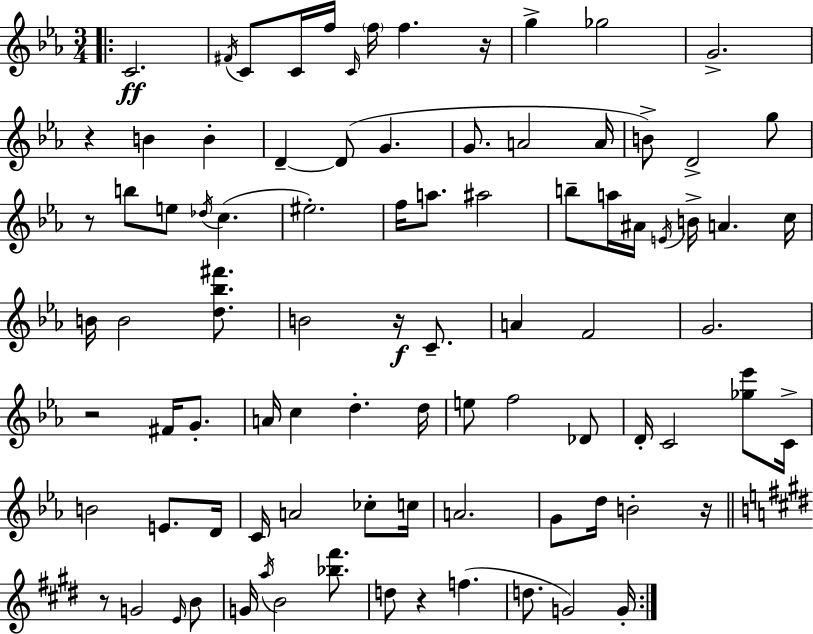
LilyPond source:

{
  \clef treble
  \numericTimeSignature
  \time 3/4
  \key ees \major
  \repeat volta 2 { \bar ".|:" c'2.\ff | \acciaccatura { fis'16 } c'8 c'16 f''16 \grace { c'16 } \parenthesize f''16 f''4. r16 | g''4-> ges''2 | g'2.-> | \break r4 b'4 b'4-. | d'4--~ d'8( g'4. | g'8. a'2 a'16 | b'8->) d'2-> g''8 | \break r8 b''8 e''8 \acciaccatura { des''16 }( c''4. | eis''2.-.) | f''16 a''8. ais''2 | b''8-- a''16 ais'16 \acciaccatura { e'16 } b'16-> a'4. c''16 | \break b'16 b'2 <d'' bes'' fis'''>8. | b'2 r16\f c'8.-- | a'4 f'2 | g'2. | \break r2 fis'16 g'8.-. | a'16 c''4 d''4.-. d''16 | e''8 f''2 des'8 | d'16-. c'2 <ges'' ees'''>8 c'16-> | \break b'2 e'8. d'16 | c'16 a'2 ces''8-. c''16 | a'2. | g'8 d''16 b'2-. r16 | \break \bar "||" \break \key e \major r8 g'2 \grace { e'16 } b'8 | g'16 \acciaccatura { a''16 } b'2 <bes'' fis'''>8. | d''8 r4 f''4.( | d''8. g'2) g'16-. | \break }
}